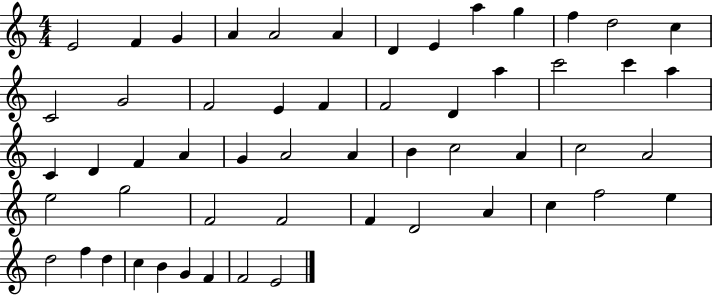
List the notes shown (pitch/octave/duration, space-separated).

E4/h F4/q G4/q A4/q A4/h A4/q D4/q E4/q A5/q G5/q F5/q D5/h C5/q C4/h G4/h F4/h E4/q F4/q F4/h D4/q A5/q C6/h C6/q A5/q C4/q D4/q F4/q A4/q G4/q A4/h A4/q B4/q C5/h A4/q C5/h A4/h E5/h G5/h F4/h F4/h F4/q D4/h A4/q C5/q F5/h E5/q D5/h F5/q D5/q C5/q B4/q G4/q F4/q F4/h E4/h